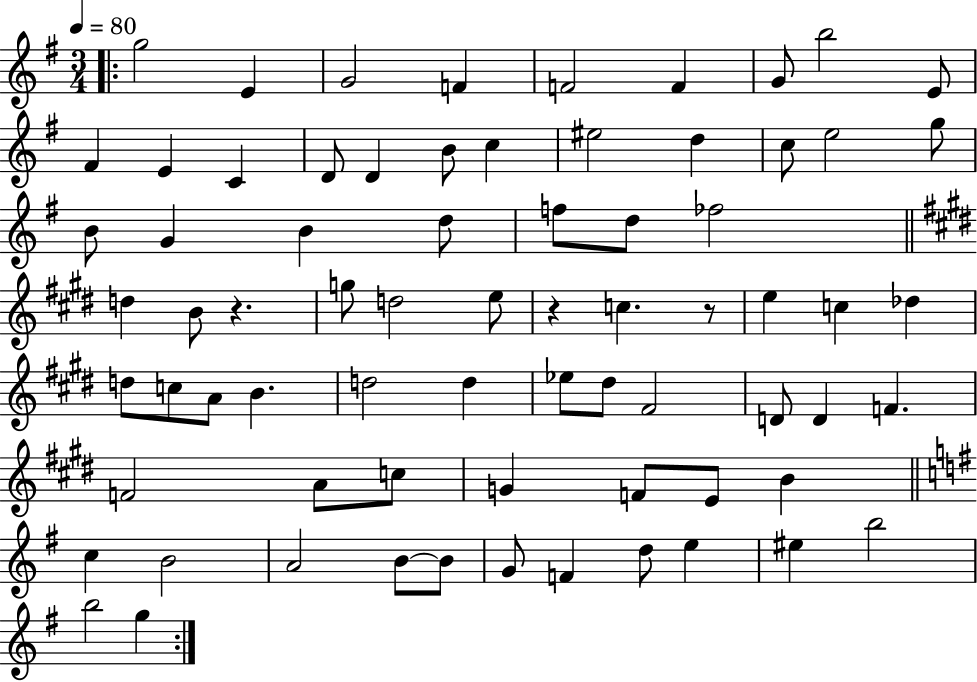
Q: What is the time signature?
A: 3/4